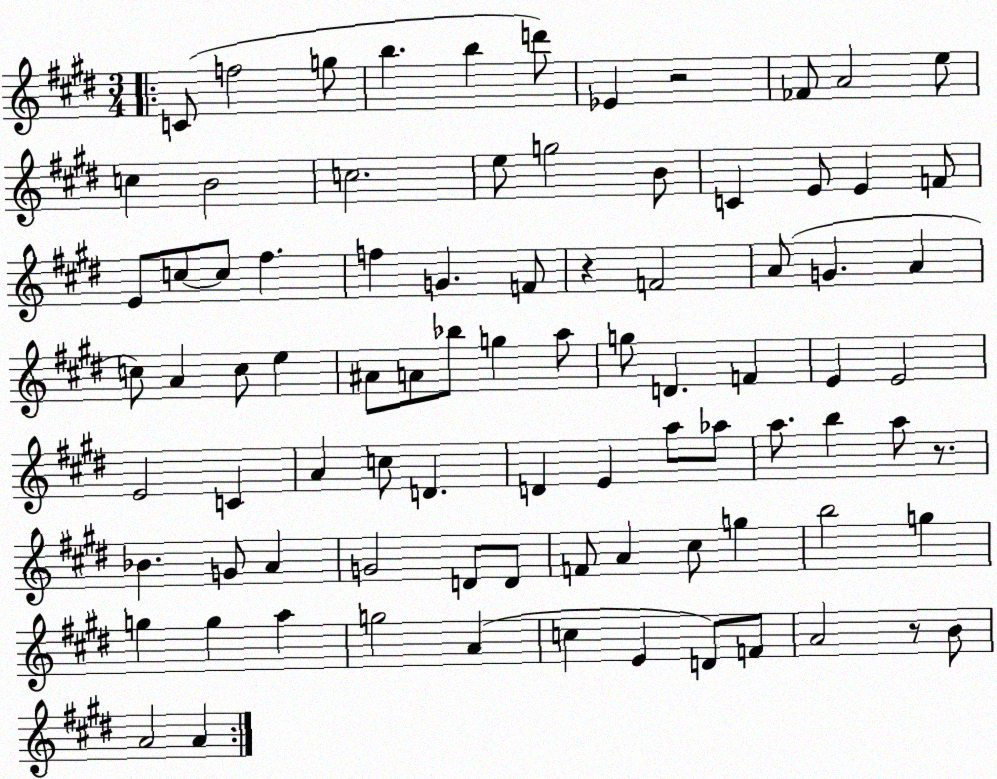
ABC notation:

X:1
T:
M:3/4
L:1/8
K:E
|: (=C =f4 =g | b3 b2 =d') | _E2 z4 | _F A4 e |
=c2 B4 | =c6 | e =g4 B | =C2 E E2 =F |
E =c- =c f3 | =f2 =G3 =F | z2 =F4 | (A =G3 A2 |
=c) A2 =c e2 | ^A =A _b =g2 =a | =g =D3 =F2 | E2 E4 |
E4 =C2 | A2 =c =D3 | =D2 E2 a _a | a3/2 b2 a z3/2 |
_B3 =G A2 | =G4 =D =D | =F A2 c =g2 | b4 =g2 |
=g2 =g2 a2 | =g4 (A2 | =c2 E2 =D) =F | A4 z B |
A4 A2 :|